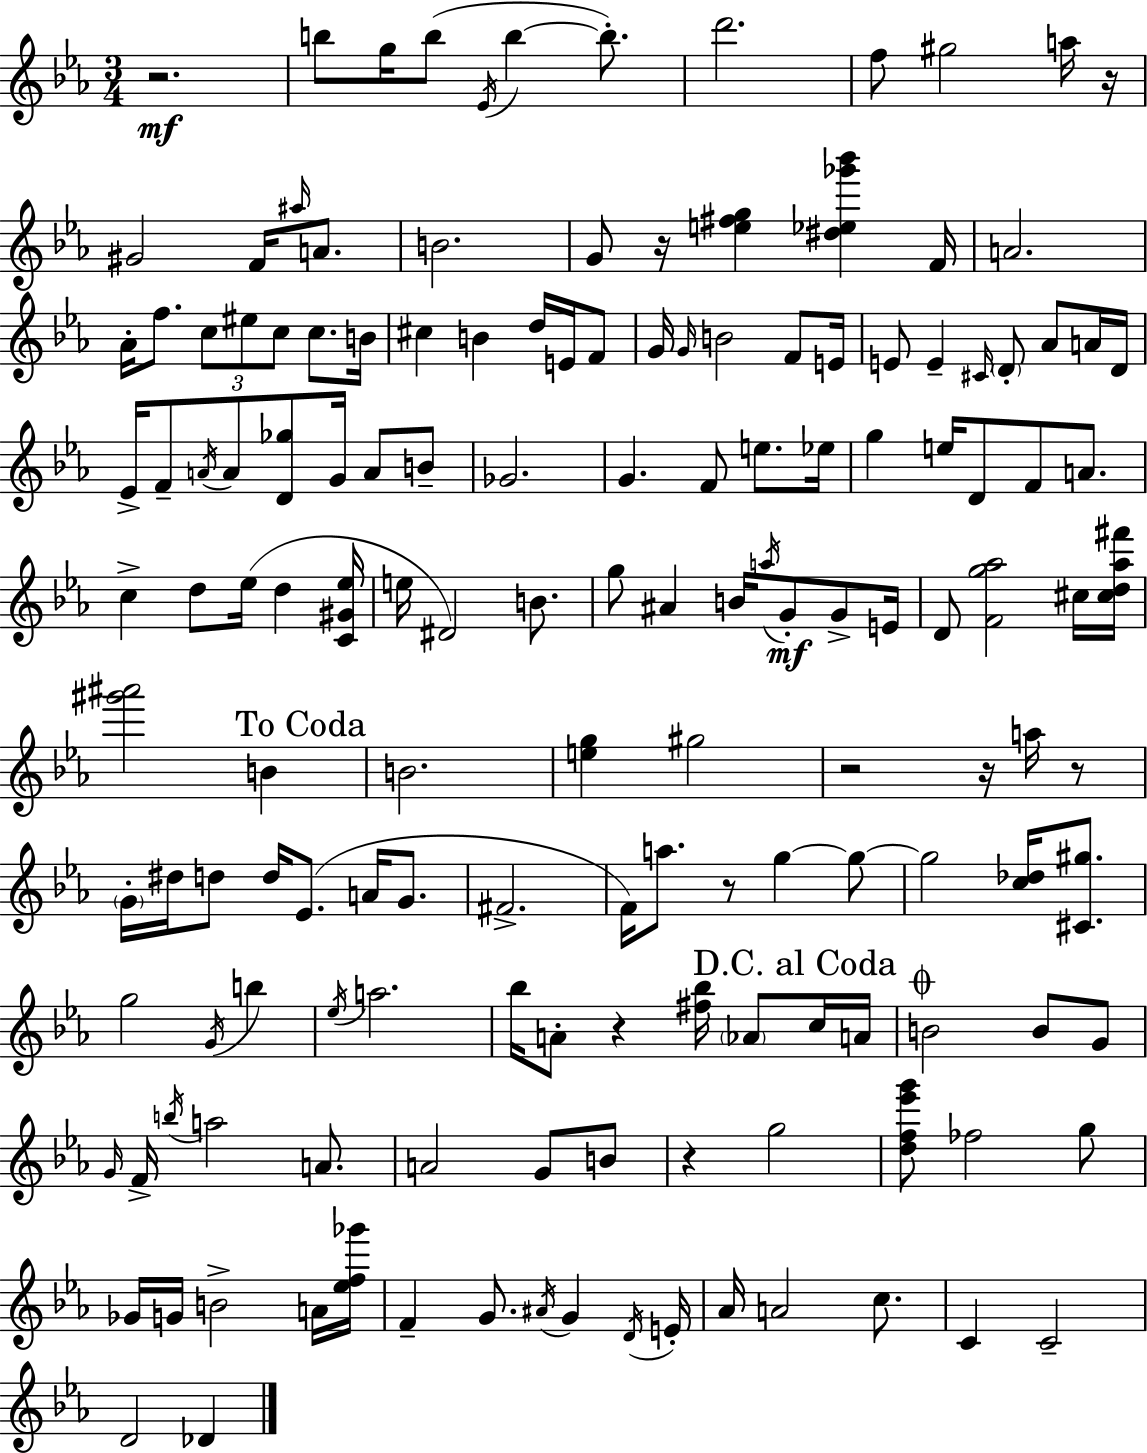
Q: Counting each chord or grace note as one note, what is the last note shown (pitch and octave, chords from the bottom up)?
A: Db4